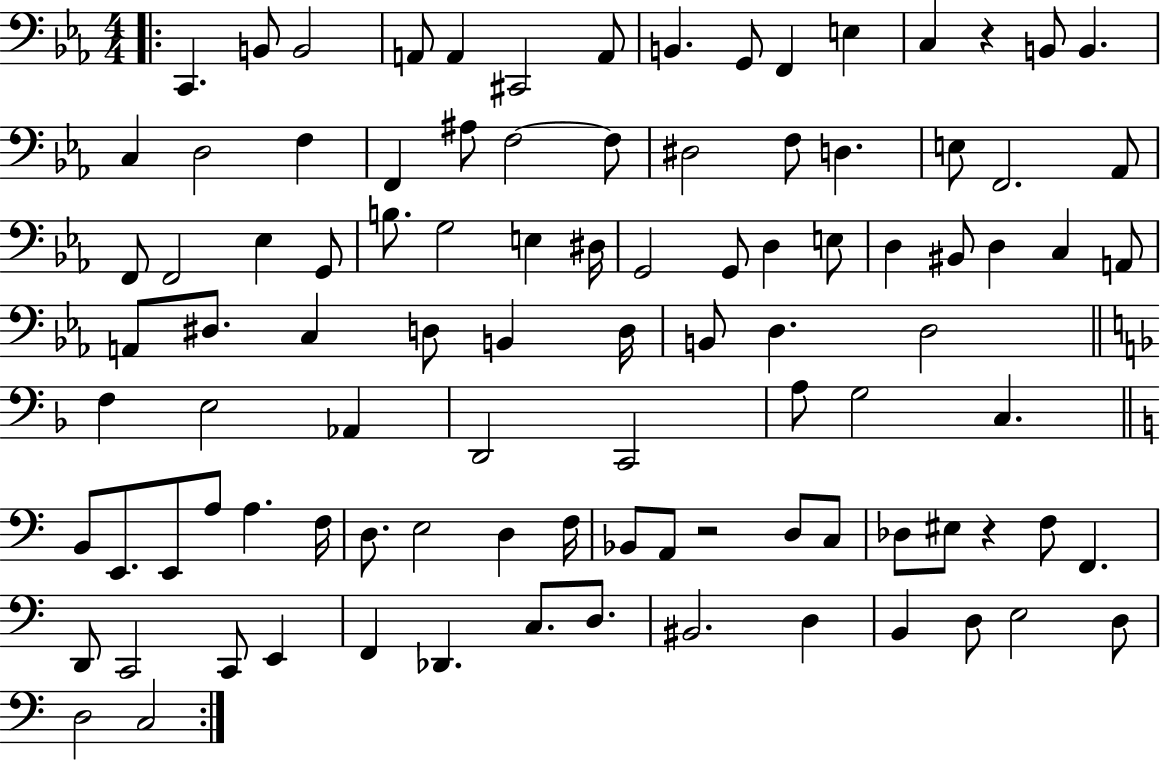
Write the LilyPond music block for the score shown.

{
  \clef bass
  \numericTimeSignature
  \time 4/4
  \key ees \major
  \repeat volta 2 { \bar ".|:" c,4. b,8 b,2 | a,8 a,4 cis,2 a,8 | b,4. g,8 f,4 e4 | c4 r4 b,8 b,4. | \break c4 d2 f4 | f,4 ais8 f2~ f8 | dis2 f8 d4. | e8 f,2. aes,8 | \break f,8 f,2 ees4 g,8 | b8. g2 e4 dis16 | g,2 g,8 d4 e8 | d4 bis,8 d4 c4 a,8 | \break a,8 dis8. c4 d8 b,4 d16 | b,8 d4. d2 | \bar "||" \break \key f \major f4 e2 aes,4 | d,2 c,2 | a8 g2 c4. | \bar "||" \break \key c \major b,8 e,8. e,8 a8 a4. f16 | d8. e2 d4 f16 | bes,8 a,8 r2 d8 c8 | des8 eis8 r4 f8 f,4. | \break d,8 c,2 c,8 e,4 | f,4 des,4. c8. d8. | bis,2. d4 | b,4 d8 e2 d8 | \break d2 c2 | }
}